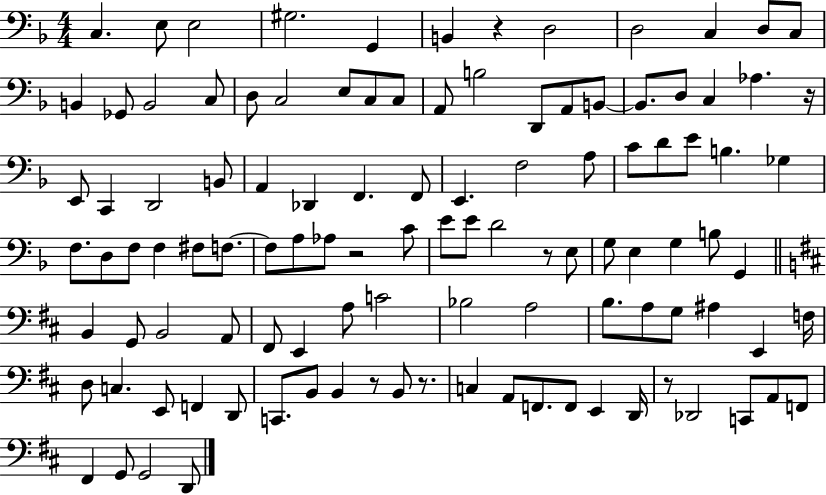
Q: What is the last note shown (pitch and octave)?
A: D2